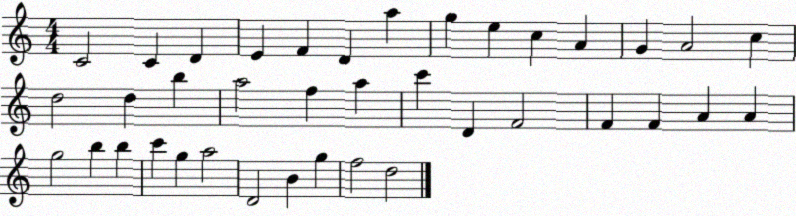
X:1
T:
M:4/4
L:1/8
K:C
C4 C2 D2 | E2 F2 D2 a2 | g2 e2 c2 A2 | G2 A4 c2 |
d4 d2 b2 | a4 f2 a2 | c'2 D2 F4 | F2 F2 A2 A2 |
g4 b2 b2 | c'2 g2 a4 | D4 B2 g2 | f4 d4 |]